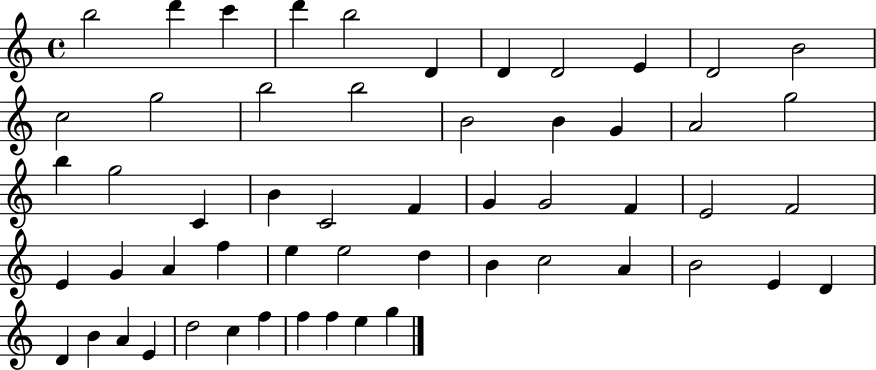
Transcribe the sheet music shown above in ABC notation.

X:1
T:
M:C
L:1/8
K:C
b4 d'2 c'2 | d'2 b4 D2 | D2 D4 E2 | D4 B4 |
c4 g4 | b4 b4 | B4 B2 G2 | A4 g4 |
b2 g4 C2 | B2 C4 F2 | G2 G4 F2 | E4 F4 |
E2 G2 A2 f2 | e2 e4 d2 | B2 c4 A2 | B4 E2 D2 |
D2 B2 A2 E2 | d4 c2 f2 | f2 f2 e2 g2 |]